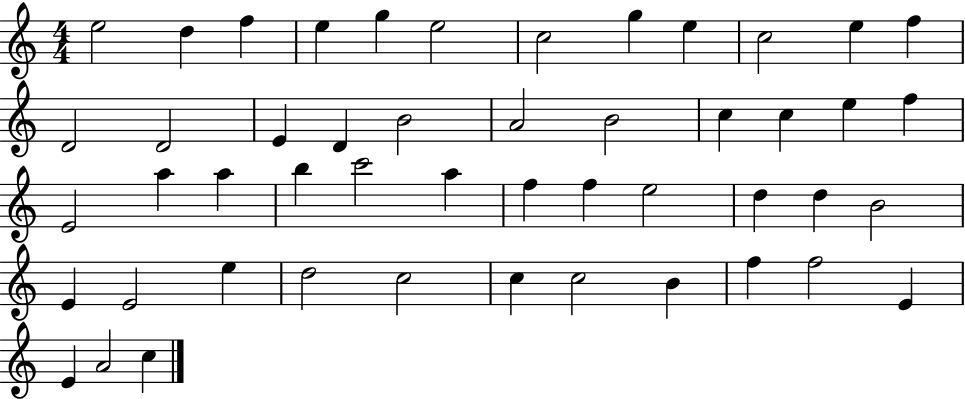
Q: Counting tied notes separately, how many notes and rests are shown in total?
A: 49